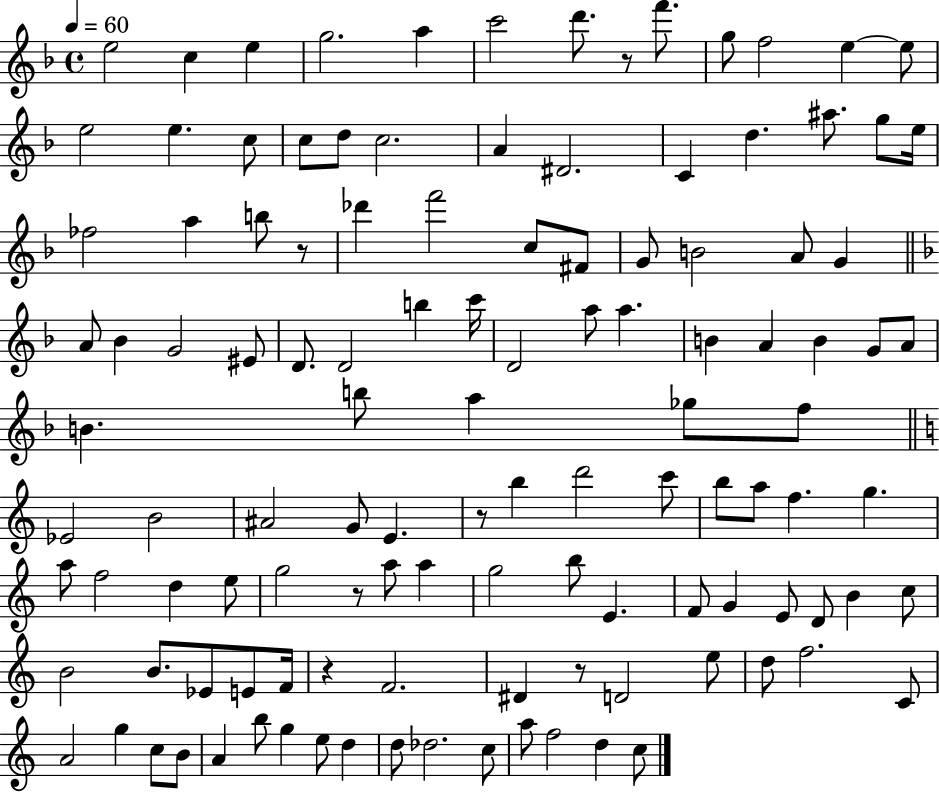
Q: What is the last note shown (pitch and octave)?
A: C5